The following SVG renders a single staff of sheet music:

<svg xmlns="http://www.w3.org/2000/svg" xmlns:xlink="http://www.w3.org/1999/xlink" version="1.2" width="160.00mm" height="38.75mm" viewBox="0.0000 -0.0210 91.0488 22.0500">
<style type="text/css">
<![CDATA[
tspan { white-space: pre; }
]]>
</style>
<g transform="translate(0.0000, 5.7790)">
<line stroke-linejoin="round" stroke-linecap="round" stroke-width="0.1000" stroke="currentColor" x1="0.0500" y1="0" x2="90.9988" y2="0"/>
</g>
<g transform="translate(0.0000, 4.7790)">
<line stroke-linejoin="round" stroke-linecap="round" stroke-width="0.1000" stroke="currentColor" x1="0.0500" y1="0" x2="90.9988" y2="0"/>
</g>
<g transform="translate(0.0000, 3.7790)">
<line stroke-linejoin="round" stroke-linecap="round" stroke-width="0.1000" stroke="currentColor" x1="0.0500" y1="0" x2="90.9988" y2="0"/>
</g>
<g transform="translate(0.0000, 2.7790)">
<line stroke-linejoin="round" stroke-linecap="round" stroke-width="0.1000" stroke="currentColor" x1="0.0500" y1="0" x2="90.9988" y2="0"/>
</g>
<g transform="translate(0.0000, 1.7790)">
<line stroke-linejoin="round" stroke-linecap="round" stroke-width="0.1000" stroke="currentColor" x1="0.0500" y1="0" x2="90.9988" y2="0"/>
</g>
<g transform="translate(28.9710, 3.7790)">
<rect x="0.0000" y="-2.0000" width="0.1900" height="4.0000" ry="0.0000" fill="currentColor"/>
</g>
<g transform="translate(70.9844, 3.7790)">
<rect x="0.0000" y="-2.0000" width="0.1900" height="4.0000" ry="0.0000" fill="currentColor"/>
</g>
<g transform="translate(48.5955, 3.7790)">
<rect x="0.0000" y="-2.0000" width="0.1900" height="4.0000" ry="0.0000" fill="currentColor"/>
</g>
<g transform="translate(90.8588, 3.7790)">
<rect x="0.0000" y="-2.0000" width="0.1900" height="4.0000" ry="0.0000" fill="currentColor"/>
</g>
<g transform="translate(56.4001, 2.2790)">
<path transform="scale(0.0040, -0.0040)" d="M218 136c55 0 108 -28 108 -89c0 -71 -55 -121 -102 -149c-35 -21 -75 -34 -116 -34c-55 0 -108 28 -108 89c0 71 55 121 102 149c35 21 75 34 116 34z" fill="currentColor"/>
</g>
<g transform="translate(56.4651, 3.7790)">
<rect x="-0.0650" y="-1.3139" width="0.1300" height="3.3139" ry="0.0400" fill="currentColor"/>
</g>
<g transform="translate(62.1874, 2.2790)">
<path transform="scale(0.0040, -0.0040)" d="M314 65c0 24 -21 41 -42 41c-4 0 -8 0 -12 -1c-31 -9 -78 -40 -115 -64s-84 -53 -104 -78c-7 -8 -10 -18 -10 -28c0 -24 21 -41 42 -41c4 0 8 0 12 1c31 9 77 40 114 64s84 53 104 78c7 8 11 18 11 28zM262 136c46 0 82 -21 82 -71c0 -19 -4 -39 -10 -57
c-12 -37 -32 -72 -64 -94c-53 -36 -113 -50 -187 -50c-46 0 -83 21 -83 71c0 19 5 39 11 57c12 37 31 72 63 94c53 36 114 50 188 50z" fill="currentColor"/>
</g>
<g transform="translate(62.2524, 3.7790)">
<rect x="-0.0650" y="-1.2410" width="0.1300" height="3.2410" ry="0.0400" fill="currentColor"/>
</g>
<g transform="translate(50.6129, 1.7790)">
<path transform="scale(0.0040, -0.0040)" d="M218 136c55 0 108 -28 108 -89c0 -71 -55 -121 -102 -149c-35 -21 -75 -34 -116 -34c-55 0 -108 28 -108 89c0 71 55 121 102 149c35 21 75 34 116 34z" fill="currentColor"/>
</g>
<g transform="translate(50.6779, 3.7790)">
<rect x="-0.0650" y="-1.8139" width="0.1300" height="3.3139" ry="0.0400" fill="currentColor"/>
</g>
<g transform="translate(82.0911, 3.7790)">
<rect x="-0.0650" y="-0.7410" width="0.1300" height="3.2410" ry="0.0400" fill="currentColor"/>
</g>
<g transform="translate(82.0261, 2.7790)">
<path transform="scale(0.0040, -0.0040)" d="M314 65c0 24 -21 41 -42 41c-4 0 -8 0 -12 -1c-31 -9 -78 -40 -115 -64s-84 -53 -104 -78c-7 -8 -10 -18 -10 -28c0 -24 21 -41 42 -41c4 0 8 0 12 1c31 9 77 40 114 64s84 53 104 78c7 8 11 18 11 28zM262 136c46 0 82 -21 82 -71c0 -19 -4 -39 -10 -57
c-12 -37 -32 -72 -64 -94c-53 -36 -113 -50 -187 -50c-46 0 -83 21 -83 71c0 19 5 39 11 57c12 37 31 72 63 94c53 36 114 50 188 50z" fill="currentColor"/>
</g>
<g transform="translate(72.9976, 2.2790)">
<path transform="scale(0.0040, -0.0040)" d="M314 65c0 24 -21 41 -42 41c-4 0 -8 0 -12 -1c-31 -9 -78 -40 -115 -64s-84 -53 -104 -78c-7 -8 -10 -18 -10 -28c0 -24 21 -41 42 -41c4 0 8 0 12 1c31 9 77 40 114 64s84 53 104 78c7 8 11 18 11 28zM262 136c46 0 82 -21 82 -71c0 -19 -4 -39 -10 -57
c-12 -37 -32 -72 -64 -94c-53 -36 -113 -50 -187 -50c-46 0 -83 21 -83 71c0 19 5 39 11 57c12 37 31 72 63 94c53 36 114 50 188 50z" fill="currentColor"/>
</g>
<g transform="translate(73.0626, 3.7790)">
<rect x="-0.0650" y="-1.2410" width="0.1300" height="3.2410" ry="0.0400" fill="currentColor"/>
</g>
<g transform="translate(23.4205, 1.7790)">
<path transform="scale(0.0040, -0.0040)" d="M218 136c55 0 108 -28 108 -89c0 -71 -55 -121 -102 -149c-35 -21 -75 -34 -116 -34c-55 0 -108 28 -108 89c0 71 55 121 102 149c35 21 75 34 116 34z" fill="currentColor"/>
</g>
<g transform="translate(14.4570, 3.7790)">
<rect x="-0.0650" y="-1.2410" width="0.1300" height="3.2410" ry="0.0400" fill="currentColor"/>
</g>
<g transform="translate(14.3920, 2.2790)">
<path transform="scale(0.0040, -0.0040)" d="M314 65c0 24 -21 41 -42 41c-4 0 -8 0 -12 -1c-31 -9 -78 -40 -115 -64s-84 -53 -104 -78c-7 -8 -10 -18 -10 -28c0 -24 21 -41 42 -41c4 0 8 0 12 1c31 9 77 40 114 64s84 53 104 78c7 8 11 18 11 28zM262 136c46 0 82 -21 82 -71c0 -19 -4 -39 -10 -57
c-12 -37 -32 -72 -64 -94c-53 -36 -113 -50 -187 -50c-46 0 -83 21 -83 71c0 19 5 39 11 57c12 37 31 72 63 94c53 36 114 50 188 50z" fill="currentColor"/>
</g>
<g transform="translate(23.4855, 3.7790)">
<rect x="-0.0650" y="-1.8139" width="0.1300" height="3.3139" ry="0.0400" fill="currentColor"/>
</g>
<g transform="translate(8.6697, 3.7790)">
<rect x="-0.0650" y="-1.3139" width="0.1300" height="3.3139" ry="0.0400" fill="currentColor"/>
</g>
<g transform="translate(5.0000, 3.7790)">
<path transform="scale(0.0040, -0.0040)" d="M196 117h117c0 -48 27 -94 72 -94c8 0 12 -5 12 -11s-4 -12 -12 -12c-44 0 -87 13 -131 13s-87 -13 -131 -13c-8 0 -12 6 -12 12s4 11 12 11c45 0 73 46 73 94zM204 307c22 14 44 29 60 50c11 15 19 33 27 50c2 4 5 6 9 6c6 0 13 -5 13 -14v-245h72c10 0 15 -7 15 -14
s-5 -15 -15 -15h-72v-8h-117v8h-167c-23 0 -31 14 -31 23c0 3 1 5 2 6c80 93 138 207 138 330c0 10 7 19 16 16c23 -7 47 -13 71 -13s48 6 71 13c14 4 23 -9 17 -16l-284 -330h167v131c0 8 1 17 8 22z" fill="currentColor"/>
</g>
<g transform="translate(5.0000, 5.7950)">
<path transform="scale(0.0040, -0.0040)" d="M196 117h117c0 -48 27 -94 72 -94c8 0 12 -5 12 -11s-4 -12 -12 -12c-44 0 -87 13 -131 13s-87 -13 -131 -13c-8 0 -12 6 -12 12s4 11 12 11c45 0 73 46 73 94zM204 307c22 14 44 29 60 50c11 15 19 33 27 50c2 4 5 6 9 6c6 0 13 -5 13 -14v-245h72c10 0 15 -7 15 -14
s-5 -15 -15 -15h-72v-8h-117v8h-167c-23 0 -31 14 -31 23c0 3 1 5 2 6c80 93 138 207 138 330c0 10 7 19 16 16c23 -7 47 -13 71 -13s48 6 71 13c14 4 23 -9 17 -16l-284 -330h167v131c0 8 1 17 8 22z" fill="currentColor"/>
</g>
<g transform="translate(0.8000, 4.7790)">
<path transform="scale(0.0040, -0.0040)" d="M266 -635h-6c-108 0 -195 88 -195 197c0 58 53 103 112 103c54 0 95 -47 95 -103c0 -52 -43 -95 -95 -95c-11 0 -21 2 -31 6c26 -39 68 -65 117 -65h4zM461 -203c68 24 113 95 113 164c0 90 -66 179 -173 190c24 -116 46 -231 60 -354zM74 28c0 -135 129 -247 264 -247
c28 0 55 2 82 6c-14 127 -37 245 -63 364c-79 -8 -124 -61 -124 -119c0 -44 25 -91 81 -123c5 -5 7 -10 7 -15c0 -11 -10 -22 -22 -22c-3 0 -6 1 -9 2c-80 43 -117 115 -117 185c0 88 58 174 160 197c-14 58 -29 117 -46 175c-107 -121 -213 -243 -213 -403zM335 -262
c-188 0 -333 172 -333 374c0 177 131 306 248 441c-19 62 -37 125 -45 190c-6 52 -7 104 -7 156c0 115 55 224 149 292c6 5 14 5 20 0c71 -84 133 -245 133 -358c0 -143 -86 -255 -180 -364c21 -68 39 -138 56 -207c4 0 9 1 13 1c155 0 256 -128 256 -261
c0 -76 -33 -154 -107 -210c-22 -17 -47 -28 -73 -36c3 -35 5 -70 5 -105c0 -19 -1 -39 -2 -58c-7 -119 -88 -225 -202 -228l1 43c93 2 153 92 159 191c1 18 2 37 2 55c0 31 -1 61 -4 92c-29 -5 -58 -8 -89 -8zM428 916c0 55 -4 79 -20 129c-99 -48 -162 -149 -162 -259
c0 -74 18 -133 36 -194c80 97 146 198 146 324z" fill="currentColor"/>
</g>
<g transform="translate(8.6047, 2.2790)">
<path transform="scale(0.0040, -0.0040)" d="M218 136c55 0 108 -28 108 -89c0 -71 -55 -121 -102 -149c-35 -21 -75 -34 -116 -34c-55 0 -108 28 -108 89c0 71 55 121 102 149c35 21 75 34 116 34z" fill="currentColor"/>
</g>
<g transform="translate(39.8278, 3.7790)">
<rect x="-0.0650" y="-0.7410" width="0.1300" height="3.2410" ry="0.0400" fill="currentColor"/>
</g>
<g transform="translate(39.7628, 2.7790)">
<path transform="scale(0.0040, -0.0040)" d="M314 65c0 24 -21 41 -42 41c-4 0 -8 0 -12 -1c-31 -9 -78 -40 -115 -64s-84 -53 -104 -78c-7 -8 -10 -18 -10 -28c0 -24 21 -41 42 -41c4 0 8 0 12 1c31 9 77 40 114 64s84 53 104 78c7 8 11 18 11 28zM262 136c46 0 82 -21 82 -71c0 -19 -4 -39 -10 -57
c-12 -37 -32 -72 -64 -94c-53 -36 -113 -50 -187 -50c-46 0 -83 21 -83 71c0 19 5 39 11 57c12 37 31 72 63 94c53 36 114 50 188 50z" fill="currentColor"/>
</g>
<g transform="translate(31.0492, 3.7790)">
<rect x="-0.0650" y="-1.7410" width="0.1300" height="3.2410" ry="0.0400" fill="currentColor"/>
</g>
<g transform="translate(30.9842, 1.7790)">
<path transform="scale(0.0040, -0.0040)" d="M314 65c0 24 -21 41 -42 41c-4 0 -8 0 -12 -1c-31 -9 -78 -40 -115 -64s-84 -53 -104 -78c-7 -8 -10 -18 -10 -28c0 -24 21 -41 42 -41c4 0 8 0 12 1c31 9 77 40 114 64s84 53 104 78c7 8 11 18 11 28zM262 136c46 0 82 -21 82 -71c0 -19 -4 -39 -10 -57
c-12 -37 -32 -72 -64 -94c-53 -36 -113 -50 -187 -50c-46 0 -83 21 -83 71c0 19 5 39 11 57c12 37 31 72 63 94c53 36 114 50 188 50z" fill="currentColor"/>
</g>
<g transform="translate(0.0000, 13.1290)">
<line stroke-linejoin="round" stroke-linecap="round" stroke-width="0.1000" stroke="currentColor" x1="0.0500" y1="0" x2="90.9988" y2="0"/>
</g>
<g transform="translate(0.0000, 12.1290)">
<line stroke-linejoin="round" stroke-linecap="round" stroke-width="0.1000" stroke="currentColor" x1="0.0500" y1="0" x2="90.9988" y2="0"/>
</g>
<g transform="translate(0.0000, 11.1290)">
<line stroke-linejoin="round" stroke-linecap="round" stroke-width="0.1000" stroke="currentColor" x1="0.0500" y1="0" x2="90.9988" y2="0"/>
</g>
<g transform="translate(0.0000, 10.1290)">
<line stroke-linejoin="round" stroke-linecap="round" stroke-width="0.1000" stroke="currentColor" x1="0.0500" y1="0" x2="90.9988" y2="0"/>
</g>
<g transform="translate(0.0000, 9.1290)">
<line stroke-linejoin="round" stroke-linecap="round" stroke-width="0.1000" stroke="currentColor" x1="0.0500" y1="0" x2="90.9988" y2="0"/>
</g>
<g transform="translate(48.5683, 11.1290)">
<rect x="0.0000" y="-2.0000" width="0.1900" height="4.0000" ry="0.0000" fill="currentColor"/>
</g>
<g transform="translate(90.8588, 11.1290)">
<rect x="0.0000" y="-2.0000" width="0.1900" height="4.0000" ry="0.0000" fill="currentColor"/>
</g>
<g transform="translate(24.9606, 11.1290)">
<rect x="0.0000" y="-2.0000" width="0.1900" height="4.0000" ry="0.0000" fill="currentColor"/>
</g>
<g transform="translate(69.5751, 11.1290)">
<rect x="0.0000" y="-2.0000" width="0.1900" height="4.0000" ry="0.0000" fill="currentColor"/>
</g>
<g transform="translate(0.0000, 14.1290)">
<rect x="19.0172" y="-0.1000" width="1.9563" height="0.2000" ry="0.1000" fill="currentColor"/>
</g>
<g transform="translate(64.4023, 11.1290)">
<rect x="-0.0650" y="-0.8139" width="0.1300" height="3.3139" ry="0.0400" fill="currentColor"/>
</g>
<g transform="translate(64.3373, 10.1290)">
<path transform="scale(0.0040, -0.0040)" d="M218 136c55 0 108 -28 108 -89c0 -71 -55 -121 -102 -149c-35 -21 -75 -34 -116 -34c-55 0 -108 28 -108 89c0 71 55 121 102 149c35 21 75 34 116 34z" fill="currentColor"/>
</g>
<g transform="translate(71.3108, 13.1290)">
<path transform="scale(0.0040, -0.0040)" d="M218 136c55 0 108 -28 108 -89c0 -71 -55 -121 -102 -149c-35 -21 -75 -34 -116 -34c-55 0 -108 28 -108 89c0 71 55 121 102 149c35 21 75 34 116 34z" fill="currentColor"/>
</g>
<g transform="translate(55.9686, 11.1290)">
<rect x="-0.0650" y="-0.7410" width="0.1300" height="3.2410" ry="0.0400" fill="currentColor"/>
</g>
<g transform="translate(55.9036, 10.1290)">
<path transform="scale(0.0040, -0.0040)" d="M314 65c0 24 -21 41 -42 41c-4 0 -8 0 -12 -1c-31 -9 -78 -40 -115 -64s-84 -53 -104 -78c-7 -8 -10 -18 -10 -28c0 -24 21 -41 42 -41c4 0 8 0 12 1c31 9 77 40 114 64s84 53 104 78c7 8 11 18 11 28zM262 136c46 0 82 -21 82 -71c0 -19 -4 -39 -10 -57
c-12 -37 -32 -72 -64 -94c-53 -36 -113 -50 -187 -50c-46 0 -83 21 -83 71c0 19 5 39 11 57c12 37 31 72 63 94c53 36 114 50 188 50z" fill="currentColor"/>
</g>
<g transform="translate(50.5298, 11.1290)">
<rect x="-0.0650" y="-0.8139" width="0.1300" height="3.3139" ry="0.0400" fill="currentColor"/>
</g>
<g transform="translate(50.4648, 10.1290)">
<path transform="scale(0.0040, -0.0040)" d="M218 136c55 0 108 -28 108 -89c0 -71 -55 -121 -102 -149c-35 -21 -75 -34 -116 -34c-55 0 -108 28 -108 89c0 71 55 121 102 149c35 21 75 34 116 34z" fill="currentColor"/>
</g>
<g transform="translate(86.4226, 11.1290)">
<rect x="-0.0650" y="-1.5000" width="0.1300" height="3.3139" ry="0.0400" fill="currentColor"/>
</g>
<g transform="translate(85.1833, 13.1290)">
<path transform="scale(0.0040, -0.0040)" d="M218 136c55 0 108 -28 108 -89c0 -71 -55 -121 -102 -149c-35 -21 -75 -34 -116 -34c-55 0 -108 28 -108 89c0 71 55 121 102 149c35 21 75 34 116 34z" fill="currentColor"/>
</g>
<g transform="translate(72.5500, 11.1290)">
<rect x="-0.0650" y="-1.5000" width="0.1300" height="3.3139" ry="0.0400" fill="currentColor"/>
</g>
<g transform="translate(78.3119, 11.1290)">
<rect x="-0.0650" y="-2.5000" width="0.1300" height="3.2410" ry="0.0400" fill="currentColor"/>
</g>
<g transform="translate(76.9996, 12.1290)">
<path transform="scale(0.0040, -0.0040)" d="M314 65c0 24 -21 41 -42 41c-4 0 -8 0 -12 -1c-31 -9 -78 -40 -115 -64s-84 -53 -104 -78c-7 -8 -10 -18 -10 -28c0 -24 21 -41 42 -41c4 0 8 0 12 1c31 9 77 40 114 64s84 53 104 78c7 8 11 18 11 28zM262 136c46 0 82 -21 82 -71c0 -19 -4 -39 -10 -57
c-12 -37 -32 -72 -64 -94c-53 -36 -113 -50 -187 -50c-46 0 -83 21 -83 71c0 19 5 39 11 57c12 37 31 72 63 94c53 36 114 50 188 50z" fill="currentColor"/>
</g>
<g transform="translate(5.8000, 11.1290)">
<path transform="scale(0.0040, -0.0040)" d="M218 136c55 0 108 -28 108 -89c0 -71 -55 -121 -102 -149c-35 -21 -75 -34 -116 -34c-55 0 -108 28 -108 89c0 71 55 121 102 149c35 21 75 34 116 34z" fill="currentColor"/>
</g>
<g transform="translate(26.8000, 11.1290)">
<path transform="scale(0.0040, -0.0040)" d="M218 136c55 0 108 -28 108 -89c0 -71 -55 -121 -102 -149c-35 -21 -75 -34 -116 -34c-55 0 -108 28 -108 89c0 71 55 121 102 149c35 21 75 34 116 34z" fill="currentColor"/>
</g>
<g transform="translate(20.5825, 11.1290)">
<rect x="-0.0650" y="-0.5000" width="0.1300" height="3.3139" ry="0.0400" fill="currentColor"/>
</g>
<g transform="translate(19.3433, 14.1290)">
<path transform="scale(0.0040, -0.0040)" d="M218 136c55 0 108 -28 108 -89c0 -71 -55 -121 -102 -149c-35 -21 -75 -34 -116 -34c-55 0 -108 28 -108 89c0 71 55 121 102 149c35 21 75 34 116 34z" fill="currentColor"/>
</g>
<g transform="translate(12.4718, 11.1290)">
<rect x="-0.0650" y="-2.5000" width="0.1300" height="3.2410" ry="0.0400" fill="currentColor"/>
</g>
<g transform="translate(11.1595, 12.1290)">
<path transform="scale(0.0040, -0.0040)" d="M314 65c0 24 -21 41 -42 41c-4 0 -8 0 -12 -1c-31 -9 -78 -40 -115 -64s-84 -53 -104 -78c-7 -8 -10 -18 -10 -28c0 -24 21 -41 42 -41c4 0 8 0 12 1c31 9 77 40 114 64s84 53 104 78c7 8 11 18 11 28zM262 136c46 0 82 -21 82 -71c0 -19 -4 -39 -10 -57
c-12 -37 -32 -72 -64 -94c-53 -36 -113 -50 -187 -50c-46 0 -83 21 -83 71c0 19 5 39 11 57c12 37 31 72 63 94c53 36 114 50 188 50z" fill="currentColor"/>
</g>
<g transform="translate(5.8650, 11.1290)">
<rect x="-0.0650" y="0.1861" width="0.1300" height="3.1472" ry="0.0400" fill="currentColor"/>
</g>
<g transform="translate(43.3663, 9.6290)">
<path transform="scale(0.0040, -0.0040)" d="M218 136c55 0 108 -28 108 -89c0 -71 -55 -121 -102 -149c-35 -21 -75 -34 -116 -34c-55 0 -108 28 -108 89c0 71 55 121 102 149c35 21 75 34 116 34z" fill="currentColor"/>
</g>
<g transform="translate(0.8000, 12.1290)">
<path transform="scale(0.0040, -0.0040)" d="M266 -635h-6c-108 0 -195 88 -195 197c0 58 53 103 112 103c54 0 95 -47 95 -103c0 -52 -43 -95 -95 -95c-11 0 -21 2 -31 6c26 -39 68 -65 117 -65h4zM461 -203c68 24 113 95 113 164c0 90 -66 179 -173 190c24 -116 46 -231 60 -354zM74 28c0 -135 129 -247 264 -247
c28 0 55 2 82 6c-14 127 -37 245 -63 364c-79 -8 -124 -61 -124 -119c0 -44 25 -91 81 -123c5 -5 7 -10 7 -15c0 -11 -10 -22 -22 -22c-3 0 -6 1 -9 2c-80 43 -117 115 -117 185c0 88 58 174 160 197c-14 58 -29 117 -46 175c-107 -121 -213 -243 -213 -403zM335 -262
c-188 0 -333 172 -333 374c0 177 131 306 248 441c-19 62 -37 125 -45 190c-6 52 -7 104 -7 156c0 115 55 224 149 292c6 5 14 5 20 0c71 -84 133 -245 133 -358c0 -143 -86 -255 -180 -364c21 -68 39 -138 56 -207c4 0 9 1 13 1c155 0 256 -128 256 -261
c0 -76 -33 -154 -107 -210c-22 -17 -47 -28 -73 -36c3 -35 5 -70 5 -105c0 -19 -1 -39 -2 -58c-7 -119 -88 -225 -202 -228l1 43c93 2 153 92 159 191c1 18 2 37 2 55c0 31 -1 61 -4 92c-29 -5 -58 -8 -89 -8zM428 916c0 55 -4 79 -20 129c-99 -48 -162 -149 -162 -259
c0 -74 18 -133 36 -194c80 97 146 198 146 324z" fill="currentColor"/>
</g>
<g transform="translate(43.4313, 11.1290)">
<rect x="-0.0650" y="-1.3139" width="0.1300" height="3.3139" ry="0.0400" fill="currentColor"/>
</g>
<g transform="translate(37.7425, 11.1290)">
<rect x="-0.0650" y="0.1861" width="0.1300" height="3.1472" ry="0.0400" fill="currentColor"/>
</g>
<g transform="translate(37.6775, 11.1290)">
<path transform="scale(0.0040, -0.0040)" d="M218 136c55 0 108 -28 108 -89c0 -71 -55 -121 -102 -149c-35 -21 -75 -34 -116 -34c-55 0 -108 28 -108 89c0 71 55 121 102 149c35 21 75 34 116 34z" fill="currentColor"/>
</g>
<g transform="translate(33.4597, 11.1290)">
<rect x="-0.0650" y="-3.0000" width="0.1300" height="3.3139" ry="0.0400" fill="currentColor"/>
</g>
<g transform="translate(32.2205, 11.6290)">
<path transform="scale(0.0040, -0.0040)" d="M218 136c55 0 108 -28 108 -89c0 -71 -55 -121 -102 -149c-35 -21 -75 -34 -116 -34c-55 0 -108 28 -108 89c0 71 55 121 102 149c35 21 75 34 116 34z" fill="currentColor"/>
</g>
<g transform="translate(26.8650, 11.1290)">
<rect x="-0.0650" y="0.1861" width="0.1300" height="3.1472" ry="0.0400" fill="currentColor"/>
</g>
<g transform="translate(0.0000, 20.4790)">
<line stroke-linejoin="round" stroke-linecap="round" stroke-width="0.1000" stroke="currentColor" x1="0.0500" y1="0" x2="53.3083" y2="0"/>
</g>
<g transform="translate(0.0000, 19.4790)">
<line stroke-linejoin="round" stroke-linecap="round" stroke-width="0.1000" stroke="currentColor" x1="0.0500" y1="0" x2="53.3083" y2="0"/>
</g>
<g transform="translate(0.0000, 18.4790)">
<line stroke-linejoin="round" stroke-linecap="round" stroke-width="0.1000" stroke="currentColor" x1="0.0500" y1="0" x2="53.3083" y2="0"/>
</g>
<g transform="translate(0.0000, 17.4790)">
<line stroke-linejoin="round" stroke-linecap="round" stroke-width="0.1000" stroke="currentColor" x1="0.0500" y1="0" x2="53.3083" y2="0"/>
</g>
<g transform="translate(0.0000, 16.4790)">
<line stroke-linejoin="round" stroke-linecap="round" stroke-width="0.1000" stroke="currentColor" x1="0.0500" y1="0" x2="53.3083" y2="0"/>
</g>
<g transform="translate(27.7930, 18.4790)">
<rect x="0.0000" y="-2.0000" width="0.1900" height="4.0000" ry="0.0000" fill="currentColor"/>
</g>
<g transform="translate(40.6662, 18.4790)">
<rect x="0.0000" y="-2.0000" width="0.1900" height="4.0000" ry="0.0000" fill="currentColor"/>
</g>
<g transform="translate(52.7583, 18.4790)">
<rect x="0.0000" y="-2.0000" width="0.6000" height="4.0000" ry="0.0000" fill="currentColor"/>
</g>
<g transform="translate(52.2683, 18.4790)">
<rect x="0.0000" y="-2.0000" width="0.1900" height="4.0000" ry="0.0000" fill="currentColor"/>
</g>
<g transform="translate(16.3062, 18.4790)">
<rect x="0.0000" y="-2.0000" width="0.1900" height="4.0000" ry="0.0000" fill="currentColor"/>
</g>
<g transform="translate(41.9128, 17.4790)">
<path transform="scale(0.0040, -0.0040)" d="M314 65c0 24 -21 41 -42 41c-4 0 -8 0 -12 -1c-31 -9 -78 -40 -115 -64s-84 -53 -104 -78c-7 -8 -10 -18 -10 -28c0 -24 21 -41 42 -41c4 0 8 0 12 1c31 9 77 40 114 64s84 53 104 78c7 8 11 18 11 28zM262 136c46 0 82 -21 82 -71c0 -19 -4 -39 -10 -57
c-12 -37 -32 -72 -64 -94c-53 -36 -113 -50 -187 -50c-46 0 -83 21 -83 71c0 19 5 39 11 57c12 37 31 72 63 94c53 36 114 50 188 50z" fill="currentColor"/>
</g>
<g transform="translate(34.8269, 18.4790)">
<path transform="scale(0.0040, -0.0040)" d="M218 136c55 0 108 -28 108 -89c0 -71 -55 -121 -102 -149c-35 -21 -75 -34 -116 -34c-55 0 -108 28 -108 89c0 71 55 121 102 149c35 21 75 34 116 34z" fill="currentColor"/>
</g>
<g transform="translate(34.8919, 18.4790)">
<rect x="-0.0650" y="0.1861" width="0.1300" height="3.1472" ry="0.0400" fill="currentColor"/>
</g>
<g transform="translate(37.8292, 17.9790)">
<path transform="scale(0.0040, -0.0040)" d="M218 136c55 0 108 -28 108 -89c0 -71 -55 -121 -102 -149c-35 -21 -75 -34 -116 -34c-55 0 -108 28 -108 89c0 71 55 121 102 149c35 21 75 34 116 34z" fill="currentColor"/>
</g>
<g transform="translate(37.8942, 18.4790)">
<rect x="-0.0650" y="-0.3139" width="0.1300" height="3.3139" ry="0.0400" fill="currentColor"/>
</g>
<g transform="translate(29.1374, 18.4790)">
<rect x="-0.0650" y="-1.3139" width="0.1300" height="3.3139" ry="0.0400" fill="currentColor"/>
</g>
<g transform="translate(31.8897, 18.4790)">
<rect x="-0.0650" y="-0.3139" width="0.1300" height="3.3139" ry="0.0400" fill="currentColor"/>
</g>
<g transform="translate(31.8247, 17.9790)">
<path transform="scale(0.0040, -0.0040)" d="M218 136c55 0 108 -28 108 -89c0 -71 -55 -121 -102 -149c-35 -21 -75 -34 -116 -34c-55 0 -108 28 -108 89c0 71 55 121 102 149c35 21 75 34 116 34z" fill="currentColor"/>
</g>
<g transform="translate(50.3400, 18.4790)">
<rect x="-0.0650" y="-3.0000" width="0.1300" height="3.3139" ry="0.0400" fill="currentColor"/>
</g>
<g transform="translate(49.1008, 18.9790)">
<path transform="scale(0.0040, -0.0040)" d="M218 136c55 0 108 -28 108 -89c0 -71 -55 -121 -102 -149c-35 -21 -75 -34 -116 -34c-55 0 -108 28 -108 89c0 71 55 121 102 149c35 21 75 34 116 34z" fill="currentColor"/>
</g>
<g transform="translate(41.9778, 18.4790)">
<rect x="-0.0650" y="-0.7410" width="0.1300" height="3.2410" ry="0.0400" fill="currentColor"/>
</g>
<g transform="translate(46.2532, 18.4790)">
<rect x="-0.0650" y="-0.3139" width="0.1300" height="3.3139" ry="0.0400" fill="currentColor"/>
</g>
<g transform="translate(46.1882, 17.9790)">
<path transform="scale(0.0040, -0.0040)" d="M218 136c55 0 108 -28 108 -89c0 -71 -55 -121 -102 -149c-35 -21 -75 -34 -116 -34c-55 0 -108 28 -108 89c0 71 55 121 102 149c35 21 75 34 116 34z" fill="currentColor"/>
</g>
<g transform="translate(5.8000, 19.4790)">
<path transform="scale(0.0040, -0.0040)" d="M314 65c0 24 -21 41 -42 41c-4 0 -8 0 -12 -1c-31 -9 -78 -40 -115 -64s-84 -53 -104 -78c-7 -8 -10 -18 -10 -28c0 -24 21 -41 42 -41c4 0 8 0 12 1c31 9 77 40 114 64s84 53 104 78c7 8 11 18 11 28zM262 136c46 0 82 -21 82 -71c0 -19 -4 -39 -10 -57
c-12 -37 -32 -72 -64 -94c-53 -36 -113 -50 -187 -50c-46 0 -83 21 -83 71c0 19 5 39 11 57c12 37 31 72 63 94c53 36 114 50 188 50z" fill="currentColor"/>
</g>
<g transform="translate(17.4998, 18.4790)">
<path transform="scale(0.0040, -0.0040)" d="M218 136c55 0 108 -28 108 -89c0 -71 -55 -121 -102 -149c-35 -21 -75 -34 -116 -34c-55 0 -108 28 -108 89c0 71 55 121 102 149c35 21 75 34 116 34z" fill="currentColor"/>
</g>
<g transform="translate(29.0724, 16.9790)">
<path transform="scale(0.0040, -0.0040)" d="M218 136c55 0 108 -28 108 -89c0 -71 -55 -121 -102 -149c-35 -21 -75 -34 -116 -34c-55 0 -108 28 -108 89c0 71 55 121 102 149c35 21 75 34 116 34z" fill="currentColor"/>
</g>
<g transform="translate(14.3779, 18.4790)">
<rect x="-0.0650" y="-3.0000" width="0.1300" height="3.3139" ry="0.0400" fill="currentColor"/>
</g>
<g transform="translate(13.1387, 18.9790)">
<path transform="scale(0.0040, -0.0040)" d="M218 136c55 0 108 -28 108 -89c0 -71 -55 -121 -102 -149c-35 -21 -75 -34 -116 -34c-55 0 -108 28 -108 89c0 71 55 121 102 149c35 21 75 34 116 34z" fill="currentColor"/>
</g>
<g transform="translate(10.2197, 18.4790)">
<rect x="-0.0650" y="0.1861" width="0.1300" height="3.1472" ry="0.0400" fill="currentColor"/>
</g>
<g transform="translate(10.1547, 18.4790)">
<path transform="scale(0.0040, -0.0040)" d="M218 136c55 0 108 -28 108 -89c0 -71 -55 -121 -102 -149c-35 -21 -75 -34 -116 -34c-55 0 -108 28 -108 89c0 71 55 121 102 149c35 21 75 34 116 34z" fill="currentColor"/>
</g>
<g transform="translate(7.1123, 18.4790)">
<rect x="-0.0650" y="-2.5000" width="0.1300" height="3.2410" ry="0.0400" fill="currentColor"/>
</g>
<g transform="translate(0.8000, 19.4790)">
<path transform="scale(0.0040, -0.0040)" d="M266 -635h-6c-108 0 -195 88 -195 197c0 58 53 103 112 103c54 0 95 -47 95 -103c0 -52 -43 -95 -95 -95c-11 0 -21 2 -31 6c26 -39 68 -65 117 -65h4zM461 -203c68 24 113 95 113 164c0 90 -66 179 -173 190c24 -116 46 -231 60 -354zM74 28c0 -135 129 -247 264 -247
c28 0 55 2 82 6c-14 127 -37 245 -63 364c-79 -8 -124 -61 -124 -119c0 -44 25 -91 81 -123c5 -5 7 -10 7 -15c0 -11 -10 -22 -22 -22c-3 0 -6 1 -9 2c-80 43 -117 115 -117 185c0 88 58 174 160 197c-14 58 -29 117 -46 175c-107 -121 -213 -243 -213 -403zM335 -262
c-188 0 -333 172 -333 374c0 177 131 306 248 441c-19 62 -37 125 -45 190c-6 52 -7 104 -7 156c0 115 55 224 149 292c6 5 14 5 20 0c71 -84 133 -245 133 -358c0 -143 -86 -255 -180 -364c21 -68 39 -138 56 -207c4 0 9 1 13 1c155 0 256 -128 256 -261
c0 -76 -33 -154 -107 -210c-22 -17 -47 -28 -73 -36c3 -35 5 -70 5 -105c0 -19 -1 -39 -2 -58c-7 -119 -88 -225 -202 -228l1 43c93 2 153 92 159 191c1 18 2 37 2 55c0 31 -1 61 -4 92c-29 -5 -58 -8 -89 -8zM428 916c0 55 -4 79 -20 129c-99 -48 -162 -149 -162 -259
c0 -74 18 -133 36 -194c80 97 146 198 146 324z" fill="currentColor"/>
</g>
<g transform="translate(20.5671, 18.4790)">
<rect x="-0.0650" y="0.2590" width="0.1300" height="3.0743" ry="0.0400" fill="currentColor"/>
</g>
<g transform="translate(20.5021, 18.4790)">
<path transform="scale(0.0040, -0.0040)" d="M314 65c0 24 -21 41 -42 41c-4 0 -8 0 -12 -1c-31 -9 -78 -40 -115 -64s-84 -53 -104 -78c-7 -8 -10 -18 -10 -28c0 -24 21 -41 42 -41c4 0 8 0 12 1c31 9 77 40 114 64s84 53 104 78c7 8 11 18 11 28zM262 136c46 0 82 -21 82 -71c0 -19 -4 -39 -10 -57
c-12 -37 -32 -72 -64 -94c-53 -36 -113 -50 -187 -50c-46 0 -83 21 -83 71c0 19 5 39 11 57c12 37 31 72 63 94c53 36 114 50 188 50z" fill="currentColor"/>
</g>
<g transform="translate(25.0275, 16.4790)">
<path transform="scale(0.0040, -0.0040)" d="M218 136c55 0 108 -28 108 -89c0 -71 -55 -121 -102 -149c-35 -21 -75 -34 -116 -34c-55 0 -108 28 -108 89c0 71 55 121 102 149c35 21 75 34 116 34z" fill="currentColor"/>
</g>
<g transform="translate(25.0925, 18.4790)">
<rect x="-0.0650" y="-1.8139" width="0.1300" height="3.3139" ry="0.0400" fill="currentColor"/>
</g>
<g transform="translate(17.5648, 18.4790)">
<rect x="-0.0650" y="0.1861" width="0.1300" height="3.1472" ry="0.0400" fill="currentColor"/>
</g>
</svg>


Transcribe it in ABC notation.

X:1
T:
M:4/4
L:1/8
K:C
e2 e4 f2 | f4 d4 | f2 e2 e4 | e4 d4 |
B2 G4 C2 | B2 A2 B2 e2 | d2 d4 d2 | E2 G4 E2 |
G4 B2 A2 | B2 B4 f2 | e2 c2 B2 c2 | d4 c2 A2 |]